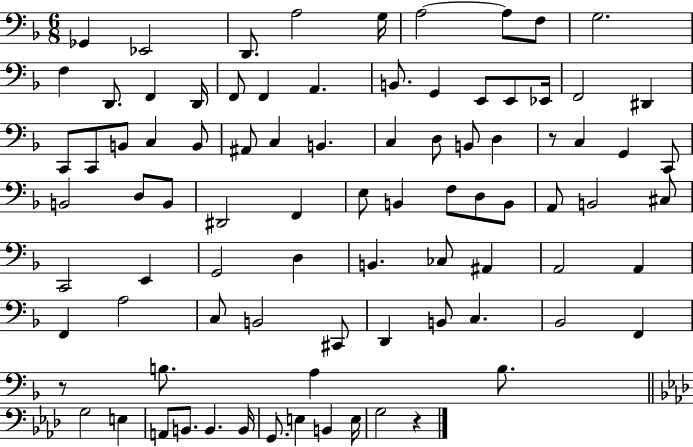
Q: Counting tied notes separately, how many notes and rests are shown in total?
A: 87